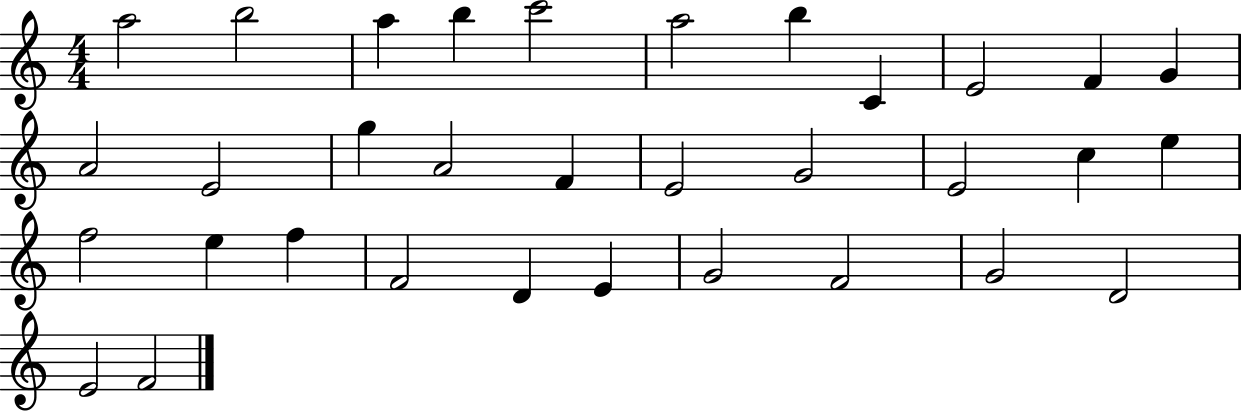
X:1
T:
M:4/4
L:1/8
K:C
a4 b4 | a2 b2 c'4 | a4 b2 C2 | E4 F2 G2 |
A4 E4 | g2 A4 F2 | E4 G4 | E4 c2 e2 |
f4 e2 f2 | F4 D2 E2 | G4 F4 | G4 D4 |
E4 F4 |]